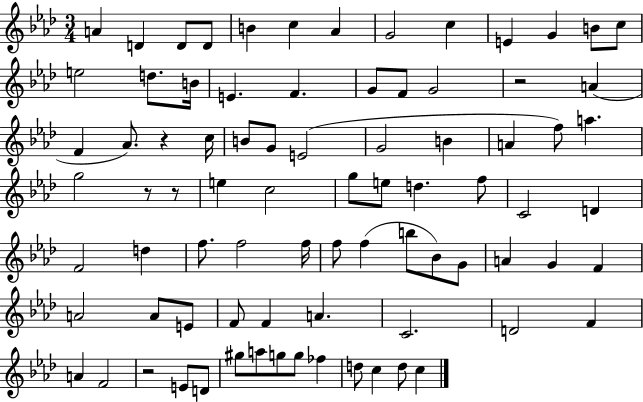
{
  \clef treble
  \numericTimeSignature
  \time 3/4
  \key aes \major
  a'4 d'4 d'8 d'8 | b'4 c''4 aes'4 | g'2 c''4 | e'4 g'4 b'8 c''8 | \break e''2 d''8. b'16 | e'4. f'4. | g'8 f'8 g'2 | r2 a'4( | \break f'4 aes'8.) r4 c''16 | b'8 g'8 e'2( | g'2 b'4 | a'4 f''8) a''4. | \break g''2 r8 r8 | e''4 c''2 | g''8 e''8 d''4. f''8 | c'2 d'4 | \break f'2 d''4 | f''8. f''2 f''16 | f''8 f''4( b''8 bes'8) g'8 | a'4 g'4 f'4 | \break a'2 a'8 e'8 | f'8 f'4 a'4. | c'2. | d'2 f'4 | \break a'4 f'2 | r2 e'8 d'8 | gis''8 a''8 g''8 g''8 fes''4 | d''8 c''4 d''8 c''4 | \break \bar "|."
}